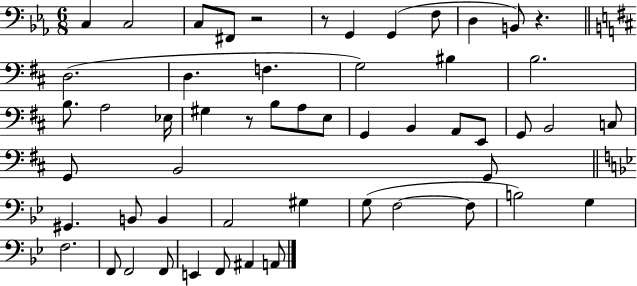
X:1
T:
M:6/8
L:1/8
K:Eb clef=bass
C,2 C,4 | C, ^F,, z4 | z G,,2 (G,,2 F, | D,2 =B,,) z3 ||
K:D clef=bass
(D,6 | D,3 =F,3 | G,4) ^B,2 | B,6 |
B,3/2 A,4 _E,/2 | ^G,2 z B, A, E, | G,,2 B,,2 A,, E,, | G,, B,,4 =C, |
G,, B,,4 G,, ||
K:Bb clef=bass
^G,,3 =B,, =B,,2 | A,,4 ^G,2 | (G, F,4- F, | =B,4) G,2 |
F,6 | F,, F,,4 F,, | =E,,2 F,, ^A,,2 =A,, |]